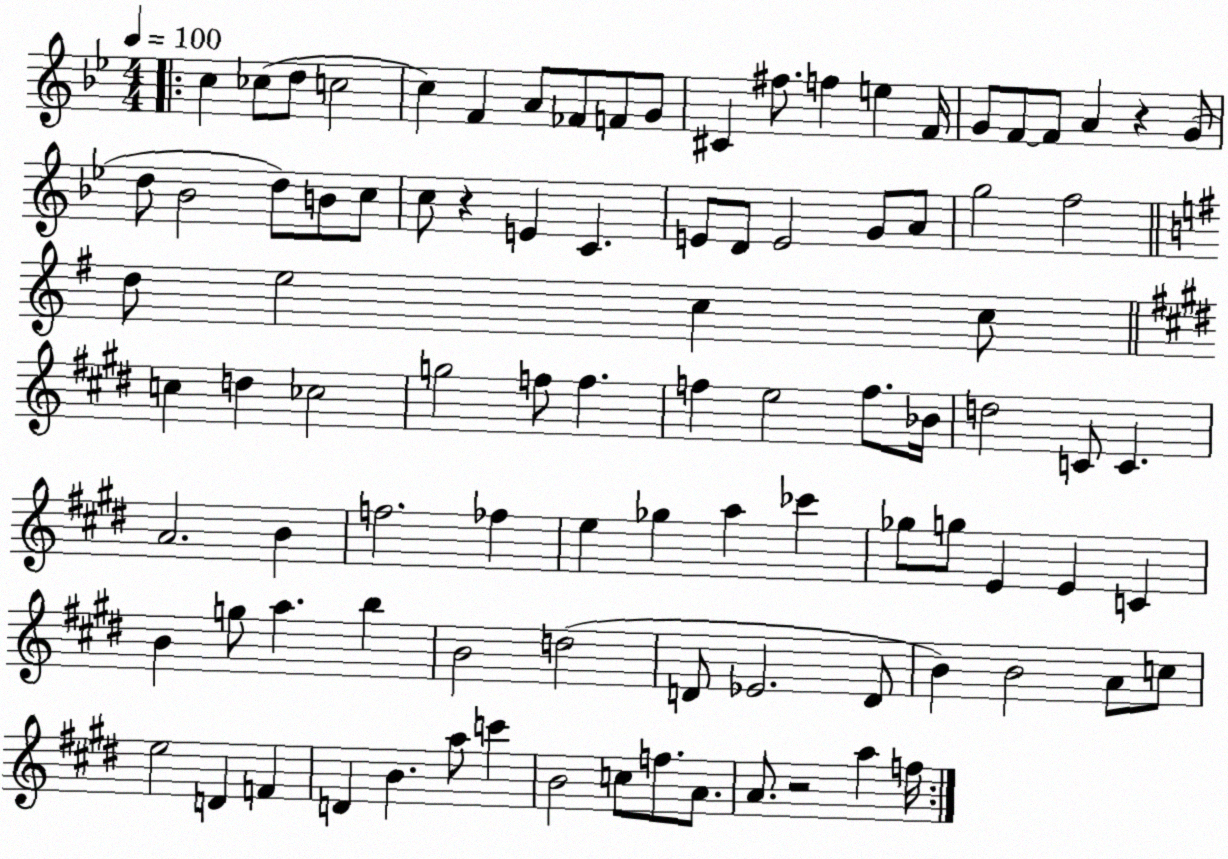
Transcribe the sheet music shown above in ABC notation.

X:1
T:
M:4/4
L:1/8
Q:1/4=100
K:Bb
|: c2 (_c d =c4 | c2) F2 A _F =F G | ^C2 ^f3/2 =f2 =e2 =F/2 | G F- F A2 z2 (G |
d B4 d) =B c | c z2 =E2 C3 | =E D =E4 G A | g4 f4 ||
K:G
d e4 c2 c ||
K:E
=c2 =d2 _c4 | =g4 =f =f3 | =f2 e4 =f3/2 _B/2 | =d4 =C =C3 |
A6 B2 | =f6 _f2 | e2 _g2 a2 _c'2 | _g =g E2 E2 =C2 |
B2 =g a3 b2 | B4 (=d4 | =D _E6 =D | B2) B4 A =c |
e4 =D2 =F2 | =D2 B3 a =c'2 | B4 =c =f3/2 A3/2 | A3/2 z4 a2 =f/2 :|